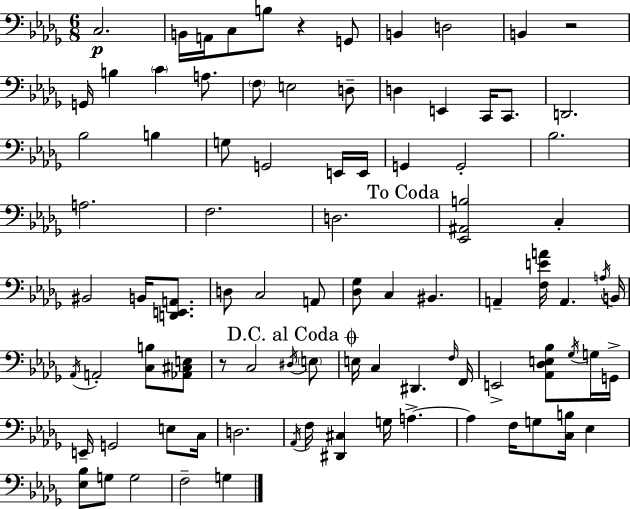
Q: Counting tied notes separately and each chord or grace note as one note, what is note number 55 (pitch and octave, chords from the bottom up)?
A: D#3